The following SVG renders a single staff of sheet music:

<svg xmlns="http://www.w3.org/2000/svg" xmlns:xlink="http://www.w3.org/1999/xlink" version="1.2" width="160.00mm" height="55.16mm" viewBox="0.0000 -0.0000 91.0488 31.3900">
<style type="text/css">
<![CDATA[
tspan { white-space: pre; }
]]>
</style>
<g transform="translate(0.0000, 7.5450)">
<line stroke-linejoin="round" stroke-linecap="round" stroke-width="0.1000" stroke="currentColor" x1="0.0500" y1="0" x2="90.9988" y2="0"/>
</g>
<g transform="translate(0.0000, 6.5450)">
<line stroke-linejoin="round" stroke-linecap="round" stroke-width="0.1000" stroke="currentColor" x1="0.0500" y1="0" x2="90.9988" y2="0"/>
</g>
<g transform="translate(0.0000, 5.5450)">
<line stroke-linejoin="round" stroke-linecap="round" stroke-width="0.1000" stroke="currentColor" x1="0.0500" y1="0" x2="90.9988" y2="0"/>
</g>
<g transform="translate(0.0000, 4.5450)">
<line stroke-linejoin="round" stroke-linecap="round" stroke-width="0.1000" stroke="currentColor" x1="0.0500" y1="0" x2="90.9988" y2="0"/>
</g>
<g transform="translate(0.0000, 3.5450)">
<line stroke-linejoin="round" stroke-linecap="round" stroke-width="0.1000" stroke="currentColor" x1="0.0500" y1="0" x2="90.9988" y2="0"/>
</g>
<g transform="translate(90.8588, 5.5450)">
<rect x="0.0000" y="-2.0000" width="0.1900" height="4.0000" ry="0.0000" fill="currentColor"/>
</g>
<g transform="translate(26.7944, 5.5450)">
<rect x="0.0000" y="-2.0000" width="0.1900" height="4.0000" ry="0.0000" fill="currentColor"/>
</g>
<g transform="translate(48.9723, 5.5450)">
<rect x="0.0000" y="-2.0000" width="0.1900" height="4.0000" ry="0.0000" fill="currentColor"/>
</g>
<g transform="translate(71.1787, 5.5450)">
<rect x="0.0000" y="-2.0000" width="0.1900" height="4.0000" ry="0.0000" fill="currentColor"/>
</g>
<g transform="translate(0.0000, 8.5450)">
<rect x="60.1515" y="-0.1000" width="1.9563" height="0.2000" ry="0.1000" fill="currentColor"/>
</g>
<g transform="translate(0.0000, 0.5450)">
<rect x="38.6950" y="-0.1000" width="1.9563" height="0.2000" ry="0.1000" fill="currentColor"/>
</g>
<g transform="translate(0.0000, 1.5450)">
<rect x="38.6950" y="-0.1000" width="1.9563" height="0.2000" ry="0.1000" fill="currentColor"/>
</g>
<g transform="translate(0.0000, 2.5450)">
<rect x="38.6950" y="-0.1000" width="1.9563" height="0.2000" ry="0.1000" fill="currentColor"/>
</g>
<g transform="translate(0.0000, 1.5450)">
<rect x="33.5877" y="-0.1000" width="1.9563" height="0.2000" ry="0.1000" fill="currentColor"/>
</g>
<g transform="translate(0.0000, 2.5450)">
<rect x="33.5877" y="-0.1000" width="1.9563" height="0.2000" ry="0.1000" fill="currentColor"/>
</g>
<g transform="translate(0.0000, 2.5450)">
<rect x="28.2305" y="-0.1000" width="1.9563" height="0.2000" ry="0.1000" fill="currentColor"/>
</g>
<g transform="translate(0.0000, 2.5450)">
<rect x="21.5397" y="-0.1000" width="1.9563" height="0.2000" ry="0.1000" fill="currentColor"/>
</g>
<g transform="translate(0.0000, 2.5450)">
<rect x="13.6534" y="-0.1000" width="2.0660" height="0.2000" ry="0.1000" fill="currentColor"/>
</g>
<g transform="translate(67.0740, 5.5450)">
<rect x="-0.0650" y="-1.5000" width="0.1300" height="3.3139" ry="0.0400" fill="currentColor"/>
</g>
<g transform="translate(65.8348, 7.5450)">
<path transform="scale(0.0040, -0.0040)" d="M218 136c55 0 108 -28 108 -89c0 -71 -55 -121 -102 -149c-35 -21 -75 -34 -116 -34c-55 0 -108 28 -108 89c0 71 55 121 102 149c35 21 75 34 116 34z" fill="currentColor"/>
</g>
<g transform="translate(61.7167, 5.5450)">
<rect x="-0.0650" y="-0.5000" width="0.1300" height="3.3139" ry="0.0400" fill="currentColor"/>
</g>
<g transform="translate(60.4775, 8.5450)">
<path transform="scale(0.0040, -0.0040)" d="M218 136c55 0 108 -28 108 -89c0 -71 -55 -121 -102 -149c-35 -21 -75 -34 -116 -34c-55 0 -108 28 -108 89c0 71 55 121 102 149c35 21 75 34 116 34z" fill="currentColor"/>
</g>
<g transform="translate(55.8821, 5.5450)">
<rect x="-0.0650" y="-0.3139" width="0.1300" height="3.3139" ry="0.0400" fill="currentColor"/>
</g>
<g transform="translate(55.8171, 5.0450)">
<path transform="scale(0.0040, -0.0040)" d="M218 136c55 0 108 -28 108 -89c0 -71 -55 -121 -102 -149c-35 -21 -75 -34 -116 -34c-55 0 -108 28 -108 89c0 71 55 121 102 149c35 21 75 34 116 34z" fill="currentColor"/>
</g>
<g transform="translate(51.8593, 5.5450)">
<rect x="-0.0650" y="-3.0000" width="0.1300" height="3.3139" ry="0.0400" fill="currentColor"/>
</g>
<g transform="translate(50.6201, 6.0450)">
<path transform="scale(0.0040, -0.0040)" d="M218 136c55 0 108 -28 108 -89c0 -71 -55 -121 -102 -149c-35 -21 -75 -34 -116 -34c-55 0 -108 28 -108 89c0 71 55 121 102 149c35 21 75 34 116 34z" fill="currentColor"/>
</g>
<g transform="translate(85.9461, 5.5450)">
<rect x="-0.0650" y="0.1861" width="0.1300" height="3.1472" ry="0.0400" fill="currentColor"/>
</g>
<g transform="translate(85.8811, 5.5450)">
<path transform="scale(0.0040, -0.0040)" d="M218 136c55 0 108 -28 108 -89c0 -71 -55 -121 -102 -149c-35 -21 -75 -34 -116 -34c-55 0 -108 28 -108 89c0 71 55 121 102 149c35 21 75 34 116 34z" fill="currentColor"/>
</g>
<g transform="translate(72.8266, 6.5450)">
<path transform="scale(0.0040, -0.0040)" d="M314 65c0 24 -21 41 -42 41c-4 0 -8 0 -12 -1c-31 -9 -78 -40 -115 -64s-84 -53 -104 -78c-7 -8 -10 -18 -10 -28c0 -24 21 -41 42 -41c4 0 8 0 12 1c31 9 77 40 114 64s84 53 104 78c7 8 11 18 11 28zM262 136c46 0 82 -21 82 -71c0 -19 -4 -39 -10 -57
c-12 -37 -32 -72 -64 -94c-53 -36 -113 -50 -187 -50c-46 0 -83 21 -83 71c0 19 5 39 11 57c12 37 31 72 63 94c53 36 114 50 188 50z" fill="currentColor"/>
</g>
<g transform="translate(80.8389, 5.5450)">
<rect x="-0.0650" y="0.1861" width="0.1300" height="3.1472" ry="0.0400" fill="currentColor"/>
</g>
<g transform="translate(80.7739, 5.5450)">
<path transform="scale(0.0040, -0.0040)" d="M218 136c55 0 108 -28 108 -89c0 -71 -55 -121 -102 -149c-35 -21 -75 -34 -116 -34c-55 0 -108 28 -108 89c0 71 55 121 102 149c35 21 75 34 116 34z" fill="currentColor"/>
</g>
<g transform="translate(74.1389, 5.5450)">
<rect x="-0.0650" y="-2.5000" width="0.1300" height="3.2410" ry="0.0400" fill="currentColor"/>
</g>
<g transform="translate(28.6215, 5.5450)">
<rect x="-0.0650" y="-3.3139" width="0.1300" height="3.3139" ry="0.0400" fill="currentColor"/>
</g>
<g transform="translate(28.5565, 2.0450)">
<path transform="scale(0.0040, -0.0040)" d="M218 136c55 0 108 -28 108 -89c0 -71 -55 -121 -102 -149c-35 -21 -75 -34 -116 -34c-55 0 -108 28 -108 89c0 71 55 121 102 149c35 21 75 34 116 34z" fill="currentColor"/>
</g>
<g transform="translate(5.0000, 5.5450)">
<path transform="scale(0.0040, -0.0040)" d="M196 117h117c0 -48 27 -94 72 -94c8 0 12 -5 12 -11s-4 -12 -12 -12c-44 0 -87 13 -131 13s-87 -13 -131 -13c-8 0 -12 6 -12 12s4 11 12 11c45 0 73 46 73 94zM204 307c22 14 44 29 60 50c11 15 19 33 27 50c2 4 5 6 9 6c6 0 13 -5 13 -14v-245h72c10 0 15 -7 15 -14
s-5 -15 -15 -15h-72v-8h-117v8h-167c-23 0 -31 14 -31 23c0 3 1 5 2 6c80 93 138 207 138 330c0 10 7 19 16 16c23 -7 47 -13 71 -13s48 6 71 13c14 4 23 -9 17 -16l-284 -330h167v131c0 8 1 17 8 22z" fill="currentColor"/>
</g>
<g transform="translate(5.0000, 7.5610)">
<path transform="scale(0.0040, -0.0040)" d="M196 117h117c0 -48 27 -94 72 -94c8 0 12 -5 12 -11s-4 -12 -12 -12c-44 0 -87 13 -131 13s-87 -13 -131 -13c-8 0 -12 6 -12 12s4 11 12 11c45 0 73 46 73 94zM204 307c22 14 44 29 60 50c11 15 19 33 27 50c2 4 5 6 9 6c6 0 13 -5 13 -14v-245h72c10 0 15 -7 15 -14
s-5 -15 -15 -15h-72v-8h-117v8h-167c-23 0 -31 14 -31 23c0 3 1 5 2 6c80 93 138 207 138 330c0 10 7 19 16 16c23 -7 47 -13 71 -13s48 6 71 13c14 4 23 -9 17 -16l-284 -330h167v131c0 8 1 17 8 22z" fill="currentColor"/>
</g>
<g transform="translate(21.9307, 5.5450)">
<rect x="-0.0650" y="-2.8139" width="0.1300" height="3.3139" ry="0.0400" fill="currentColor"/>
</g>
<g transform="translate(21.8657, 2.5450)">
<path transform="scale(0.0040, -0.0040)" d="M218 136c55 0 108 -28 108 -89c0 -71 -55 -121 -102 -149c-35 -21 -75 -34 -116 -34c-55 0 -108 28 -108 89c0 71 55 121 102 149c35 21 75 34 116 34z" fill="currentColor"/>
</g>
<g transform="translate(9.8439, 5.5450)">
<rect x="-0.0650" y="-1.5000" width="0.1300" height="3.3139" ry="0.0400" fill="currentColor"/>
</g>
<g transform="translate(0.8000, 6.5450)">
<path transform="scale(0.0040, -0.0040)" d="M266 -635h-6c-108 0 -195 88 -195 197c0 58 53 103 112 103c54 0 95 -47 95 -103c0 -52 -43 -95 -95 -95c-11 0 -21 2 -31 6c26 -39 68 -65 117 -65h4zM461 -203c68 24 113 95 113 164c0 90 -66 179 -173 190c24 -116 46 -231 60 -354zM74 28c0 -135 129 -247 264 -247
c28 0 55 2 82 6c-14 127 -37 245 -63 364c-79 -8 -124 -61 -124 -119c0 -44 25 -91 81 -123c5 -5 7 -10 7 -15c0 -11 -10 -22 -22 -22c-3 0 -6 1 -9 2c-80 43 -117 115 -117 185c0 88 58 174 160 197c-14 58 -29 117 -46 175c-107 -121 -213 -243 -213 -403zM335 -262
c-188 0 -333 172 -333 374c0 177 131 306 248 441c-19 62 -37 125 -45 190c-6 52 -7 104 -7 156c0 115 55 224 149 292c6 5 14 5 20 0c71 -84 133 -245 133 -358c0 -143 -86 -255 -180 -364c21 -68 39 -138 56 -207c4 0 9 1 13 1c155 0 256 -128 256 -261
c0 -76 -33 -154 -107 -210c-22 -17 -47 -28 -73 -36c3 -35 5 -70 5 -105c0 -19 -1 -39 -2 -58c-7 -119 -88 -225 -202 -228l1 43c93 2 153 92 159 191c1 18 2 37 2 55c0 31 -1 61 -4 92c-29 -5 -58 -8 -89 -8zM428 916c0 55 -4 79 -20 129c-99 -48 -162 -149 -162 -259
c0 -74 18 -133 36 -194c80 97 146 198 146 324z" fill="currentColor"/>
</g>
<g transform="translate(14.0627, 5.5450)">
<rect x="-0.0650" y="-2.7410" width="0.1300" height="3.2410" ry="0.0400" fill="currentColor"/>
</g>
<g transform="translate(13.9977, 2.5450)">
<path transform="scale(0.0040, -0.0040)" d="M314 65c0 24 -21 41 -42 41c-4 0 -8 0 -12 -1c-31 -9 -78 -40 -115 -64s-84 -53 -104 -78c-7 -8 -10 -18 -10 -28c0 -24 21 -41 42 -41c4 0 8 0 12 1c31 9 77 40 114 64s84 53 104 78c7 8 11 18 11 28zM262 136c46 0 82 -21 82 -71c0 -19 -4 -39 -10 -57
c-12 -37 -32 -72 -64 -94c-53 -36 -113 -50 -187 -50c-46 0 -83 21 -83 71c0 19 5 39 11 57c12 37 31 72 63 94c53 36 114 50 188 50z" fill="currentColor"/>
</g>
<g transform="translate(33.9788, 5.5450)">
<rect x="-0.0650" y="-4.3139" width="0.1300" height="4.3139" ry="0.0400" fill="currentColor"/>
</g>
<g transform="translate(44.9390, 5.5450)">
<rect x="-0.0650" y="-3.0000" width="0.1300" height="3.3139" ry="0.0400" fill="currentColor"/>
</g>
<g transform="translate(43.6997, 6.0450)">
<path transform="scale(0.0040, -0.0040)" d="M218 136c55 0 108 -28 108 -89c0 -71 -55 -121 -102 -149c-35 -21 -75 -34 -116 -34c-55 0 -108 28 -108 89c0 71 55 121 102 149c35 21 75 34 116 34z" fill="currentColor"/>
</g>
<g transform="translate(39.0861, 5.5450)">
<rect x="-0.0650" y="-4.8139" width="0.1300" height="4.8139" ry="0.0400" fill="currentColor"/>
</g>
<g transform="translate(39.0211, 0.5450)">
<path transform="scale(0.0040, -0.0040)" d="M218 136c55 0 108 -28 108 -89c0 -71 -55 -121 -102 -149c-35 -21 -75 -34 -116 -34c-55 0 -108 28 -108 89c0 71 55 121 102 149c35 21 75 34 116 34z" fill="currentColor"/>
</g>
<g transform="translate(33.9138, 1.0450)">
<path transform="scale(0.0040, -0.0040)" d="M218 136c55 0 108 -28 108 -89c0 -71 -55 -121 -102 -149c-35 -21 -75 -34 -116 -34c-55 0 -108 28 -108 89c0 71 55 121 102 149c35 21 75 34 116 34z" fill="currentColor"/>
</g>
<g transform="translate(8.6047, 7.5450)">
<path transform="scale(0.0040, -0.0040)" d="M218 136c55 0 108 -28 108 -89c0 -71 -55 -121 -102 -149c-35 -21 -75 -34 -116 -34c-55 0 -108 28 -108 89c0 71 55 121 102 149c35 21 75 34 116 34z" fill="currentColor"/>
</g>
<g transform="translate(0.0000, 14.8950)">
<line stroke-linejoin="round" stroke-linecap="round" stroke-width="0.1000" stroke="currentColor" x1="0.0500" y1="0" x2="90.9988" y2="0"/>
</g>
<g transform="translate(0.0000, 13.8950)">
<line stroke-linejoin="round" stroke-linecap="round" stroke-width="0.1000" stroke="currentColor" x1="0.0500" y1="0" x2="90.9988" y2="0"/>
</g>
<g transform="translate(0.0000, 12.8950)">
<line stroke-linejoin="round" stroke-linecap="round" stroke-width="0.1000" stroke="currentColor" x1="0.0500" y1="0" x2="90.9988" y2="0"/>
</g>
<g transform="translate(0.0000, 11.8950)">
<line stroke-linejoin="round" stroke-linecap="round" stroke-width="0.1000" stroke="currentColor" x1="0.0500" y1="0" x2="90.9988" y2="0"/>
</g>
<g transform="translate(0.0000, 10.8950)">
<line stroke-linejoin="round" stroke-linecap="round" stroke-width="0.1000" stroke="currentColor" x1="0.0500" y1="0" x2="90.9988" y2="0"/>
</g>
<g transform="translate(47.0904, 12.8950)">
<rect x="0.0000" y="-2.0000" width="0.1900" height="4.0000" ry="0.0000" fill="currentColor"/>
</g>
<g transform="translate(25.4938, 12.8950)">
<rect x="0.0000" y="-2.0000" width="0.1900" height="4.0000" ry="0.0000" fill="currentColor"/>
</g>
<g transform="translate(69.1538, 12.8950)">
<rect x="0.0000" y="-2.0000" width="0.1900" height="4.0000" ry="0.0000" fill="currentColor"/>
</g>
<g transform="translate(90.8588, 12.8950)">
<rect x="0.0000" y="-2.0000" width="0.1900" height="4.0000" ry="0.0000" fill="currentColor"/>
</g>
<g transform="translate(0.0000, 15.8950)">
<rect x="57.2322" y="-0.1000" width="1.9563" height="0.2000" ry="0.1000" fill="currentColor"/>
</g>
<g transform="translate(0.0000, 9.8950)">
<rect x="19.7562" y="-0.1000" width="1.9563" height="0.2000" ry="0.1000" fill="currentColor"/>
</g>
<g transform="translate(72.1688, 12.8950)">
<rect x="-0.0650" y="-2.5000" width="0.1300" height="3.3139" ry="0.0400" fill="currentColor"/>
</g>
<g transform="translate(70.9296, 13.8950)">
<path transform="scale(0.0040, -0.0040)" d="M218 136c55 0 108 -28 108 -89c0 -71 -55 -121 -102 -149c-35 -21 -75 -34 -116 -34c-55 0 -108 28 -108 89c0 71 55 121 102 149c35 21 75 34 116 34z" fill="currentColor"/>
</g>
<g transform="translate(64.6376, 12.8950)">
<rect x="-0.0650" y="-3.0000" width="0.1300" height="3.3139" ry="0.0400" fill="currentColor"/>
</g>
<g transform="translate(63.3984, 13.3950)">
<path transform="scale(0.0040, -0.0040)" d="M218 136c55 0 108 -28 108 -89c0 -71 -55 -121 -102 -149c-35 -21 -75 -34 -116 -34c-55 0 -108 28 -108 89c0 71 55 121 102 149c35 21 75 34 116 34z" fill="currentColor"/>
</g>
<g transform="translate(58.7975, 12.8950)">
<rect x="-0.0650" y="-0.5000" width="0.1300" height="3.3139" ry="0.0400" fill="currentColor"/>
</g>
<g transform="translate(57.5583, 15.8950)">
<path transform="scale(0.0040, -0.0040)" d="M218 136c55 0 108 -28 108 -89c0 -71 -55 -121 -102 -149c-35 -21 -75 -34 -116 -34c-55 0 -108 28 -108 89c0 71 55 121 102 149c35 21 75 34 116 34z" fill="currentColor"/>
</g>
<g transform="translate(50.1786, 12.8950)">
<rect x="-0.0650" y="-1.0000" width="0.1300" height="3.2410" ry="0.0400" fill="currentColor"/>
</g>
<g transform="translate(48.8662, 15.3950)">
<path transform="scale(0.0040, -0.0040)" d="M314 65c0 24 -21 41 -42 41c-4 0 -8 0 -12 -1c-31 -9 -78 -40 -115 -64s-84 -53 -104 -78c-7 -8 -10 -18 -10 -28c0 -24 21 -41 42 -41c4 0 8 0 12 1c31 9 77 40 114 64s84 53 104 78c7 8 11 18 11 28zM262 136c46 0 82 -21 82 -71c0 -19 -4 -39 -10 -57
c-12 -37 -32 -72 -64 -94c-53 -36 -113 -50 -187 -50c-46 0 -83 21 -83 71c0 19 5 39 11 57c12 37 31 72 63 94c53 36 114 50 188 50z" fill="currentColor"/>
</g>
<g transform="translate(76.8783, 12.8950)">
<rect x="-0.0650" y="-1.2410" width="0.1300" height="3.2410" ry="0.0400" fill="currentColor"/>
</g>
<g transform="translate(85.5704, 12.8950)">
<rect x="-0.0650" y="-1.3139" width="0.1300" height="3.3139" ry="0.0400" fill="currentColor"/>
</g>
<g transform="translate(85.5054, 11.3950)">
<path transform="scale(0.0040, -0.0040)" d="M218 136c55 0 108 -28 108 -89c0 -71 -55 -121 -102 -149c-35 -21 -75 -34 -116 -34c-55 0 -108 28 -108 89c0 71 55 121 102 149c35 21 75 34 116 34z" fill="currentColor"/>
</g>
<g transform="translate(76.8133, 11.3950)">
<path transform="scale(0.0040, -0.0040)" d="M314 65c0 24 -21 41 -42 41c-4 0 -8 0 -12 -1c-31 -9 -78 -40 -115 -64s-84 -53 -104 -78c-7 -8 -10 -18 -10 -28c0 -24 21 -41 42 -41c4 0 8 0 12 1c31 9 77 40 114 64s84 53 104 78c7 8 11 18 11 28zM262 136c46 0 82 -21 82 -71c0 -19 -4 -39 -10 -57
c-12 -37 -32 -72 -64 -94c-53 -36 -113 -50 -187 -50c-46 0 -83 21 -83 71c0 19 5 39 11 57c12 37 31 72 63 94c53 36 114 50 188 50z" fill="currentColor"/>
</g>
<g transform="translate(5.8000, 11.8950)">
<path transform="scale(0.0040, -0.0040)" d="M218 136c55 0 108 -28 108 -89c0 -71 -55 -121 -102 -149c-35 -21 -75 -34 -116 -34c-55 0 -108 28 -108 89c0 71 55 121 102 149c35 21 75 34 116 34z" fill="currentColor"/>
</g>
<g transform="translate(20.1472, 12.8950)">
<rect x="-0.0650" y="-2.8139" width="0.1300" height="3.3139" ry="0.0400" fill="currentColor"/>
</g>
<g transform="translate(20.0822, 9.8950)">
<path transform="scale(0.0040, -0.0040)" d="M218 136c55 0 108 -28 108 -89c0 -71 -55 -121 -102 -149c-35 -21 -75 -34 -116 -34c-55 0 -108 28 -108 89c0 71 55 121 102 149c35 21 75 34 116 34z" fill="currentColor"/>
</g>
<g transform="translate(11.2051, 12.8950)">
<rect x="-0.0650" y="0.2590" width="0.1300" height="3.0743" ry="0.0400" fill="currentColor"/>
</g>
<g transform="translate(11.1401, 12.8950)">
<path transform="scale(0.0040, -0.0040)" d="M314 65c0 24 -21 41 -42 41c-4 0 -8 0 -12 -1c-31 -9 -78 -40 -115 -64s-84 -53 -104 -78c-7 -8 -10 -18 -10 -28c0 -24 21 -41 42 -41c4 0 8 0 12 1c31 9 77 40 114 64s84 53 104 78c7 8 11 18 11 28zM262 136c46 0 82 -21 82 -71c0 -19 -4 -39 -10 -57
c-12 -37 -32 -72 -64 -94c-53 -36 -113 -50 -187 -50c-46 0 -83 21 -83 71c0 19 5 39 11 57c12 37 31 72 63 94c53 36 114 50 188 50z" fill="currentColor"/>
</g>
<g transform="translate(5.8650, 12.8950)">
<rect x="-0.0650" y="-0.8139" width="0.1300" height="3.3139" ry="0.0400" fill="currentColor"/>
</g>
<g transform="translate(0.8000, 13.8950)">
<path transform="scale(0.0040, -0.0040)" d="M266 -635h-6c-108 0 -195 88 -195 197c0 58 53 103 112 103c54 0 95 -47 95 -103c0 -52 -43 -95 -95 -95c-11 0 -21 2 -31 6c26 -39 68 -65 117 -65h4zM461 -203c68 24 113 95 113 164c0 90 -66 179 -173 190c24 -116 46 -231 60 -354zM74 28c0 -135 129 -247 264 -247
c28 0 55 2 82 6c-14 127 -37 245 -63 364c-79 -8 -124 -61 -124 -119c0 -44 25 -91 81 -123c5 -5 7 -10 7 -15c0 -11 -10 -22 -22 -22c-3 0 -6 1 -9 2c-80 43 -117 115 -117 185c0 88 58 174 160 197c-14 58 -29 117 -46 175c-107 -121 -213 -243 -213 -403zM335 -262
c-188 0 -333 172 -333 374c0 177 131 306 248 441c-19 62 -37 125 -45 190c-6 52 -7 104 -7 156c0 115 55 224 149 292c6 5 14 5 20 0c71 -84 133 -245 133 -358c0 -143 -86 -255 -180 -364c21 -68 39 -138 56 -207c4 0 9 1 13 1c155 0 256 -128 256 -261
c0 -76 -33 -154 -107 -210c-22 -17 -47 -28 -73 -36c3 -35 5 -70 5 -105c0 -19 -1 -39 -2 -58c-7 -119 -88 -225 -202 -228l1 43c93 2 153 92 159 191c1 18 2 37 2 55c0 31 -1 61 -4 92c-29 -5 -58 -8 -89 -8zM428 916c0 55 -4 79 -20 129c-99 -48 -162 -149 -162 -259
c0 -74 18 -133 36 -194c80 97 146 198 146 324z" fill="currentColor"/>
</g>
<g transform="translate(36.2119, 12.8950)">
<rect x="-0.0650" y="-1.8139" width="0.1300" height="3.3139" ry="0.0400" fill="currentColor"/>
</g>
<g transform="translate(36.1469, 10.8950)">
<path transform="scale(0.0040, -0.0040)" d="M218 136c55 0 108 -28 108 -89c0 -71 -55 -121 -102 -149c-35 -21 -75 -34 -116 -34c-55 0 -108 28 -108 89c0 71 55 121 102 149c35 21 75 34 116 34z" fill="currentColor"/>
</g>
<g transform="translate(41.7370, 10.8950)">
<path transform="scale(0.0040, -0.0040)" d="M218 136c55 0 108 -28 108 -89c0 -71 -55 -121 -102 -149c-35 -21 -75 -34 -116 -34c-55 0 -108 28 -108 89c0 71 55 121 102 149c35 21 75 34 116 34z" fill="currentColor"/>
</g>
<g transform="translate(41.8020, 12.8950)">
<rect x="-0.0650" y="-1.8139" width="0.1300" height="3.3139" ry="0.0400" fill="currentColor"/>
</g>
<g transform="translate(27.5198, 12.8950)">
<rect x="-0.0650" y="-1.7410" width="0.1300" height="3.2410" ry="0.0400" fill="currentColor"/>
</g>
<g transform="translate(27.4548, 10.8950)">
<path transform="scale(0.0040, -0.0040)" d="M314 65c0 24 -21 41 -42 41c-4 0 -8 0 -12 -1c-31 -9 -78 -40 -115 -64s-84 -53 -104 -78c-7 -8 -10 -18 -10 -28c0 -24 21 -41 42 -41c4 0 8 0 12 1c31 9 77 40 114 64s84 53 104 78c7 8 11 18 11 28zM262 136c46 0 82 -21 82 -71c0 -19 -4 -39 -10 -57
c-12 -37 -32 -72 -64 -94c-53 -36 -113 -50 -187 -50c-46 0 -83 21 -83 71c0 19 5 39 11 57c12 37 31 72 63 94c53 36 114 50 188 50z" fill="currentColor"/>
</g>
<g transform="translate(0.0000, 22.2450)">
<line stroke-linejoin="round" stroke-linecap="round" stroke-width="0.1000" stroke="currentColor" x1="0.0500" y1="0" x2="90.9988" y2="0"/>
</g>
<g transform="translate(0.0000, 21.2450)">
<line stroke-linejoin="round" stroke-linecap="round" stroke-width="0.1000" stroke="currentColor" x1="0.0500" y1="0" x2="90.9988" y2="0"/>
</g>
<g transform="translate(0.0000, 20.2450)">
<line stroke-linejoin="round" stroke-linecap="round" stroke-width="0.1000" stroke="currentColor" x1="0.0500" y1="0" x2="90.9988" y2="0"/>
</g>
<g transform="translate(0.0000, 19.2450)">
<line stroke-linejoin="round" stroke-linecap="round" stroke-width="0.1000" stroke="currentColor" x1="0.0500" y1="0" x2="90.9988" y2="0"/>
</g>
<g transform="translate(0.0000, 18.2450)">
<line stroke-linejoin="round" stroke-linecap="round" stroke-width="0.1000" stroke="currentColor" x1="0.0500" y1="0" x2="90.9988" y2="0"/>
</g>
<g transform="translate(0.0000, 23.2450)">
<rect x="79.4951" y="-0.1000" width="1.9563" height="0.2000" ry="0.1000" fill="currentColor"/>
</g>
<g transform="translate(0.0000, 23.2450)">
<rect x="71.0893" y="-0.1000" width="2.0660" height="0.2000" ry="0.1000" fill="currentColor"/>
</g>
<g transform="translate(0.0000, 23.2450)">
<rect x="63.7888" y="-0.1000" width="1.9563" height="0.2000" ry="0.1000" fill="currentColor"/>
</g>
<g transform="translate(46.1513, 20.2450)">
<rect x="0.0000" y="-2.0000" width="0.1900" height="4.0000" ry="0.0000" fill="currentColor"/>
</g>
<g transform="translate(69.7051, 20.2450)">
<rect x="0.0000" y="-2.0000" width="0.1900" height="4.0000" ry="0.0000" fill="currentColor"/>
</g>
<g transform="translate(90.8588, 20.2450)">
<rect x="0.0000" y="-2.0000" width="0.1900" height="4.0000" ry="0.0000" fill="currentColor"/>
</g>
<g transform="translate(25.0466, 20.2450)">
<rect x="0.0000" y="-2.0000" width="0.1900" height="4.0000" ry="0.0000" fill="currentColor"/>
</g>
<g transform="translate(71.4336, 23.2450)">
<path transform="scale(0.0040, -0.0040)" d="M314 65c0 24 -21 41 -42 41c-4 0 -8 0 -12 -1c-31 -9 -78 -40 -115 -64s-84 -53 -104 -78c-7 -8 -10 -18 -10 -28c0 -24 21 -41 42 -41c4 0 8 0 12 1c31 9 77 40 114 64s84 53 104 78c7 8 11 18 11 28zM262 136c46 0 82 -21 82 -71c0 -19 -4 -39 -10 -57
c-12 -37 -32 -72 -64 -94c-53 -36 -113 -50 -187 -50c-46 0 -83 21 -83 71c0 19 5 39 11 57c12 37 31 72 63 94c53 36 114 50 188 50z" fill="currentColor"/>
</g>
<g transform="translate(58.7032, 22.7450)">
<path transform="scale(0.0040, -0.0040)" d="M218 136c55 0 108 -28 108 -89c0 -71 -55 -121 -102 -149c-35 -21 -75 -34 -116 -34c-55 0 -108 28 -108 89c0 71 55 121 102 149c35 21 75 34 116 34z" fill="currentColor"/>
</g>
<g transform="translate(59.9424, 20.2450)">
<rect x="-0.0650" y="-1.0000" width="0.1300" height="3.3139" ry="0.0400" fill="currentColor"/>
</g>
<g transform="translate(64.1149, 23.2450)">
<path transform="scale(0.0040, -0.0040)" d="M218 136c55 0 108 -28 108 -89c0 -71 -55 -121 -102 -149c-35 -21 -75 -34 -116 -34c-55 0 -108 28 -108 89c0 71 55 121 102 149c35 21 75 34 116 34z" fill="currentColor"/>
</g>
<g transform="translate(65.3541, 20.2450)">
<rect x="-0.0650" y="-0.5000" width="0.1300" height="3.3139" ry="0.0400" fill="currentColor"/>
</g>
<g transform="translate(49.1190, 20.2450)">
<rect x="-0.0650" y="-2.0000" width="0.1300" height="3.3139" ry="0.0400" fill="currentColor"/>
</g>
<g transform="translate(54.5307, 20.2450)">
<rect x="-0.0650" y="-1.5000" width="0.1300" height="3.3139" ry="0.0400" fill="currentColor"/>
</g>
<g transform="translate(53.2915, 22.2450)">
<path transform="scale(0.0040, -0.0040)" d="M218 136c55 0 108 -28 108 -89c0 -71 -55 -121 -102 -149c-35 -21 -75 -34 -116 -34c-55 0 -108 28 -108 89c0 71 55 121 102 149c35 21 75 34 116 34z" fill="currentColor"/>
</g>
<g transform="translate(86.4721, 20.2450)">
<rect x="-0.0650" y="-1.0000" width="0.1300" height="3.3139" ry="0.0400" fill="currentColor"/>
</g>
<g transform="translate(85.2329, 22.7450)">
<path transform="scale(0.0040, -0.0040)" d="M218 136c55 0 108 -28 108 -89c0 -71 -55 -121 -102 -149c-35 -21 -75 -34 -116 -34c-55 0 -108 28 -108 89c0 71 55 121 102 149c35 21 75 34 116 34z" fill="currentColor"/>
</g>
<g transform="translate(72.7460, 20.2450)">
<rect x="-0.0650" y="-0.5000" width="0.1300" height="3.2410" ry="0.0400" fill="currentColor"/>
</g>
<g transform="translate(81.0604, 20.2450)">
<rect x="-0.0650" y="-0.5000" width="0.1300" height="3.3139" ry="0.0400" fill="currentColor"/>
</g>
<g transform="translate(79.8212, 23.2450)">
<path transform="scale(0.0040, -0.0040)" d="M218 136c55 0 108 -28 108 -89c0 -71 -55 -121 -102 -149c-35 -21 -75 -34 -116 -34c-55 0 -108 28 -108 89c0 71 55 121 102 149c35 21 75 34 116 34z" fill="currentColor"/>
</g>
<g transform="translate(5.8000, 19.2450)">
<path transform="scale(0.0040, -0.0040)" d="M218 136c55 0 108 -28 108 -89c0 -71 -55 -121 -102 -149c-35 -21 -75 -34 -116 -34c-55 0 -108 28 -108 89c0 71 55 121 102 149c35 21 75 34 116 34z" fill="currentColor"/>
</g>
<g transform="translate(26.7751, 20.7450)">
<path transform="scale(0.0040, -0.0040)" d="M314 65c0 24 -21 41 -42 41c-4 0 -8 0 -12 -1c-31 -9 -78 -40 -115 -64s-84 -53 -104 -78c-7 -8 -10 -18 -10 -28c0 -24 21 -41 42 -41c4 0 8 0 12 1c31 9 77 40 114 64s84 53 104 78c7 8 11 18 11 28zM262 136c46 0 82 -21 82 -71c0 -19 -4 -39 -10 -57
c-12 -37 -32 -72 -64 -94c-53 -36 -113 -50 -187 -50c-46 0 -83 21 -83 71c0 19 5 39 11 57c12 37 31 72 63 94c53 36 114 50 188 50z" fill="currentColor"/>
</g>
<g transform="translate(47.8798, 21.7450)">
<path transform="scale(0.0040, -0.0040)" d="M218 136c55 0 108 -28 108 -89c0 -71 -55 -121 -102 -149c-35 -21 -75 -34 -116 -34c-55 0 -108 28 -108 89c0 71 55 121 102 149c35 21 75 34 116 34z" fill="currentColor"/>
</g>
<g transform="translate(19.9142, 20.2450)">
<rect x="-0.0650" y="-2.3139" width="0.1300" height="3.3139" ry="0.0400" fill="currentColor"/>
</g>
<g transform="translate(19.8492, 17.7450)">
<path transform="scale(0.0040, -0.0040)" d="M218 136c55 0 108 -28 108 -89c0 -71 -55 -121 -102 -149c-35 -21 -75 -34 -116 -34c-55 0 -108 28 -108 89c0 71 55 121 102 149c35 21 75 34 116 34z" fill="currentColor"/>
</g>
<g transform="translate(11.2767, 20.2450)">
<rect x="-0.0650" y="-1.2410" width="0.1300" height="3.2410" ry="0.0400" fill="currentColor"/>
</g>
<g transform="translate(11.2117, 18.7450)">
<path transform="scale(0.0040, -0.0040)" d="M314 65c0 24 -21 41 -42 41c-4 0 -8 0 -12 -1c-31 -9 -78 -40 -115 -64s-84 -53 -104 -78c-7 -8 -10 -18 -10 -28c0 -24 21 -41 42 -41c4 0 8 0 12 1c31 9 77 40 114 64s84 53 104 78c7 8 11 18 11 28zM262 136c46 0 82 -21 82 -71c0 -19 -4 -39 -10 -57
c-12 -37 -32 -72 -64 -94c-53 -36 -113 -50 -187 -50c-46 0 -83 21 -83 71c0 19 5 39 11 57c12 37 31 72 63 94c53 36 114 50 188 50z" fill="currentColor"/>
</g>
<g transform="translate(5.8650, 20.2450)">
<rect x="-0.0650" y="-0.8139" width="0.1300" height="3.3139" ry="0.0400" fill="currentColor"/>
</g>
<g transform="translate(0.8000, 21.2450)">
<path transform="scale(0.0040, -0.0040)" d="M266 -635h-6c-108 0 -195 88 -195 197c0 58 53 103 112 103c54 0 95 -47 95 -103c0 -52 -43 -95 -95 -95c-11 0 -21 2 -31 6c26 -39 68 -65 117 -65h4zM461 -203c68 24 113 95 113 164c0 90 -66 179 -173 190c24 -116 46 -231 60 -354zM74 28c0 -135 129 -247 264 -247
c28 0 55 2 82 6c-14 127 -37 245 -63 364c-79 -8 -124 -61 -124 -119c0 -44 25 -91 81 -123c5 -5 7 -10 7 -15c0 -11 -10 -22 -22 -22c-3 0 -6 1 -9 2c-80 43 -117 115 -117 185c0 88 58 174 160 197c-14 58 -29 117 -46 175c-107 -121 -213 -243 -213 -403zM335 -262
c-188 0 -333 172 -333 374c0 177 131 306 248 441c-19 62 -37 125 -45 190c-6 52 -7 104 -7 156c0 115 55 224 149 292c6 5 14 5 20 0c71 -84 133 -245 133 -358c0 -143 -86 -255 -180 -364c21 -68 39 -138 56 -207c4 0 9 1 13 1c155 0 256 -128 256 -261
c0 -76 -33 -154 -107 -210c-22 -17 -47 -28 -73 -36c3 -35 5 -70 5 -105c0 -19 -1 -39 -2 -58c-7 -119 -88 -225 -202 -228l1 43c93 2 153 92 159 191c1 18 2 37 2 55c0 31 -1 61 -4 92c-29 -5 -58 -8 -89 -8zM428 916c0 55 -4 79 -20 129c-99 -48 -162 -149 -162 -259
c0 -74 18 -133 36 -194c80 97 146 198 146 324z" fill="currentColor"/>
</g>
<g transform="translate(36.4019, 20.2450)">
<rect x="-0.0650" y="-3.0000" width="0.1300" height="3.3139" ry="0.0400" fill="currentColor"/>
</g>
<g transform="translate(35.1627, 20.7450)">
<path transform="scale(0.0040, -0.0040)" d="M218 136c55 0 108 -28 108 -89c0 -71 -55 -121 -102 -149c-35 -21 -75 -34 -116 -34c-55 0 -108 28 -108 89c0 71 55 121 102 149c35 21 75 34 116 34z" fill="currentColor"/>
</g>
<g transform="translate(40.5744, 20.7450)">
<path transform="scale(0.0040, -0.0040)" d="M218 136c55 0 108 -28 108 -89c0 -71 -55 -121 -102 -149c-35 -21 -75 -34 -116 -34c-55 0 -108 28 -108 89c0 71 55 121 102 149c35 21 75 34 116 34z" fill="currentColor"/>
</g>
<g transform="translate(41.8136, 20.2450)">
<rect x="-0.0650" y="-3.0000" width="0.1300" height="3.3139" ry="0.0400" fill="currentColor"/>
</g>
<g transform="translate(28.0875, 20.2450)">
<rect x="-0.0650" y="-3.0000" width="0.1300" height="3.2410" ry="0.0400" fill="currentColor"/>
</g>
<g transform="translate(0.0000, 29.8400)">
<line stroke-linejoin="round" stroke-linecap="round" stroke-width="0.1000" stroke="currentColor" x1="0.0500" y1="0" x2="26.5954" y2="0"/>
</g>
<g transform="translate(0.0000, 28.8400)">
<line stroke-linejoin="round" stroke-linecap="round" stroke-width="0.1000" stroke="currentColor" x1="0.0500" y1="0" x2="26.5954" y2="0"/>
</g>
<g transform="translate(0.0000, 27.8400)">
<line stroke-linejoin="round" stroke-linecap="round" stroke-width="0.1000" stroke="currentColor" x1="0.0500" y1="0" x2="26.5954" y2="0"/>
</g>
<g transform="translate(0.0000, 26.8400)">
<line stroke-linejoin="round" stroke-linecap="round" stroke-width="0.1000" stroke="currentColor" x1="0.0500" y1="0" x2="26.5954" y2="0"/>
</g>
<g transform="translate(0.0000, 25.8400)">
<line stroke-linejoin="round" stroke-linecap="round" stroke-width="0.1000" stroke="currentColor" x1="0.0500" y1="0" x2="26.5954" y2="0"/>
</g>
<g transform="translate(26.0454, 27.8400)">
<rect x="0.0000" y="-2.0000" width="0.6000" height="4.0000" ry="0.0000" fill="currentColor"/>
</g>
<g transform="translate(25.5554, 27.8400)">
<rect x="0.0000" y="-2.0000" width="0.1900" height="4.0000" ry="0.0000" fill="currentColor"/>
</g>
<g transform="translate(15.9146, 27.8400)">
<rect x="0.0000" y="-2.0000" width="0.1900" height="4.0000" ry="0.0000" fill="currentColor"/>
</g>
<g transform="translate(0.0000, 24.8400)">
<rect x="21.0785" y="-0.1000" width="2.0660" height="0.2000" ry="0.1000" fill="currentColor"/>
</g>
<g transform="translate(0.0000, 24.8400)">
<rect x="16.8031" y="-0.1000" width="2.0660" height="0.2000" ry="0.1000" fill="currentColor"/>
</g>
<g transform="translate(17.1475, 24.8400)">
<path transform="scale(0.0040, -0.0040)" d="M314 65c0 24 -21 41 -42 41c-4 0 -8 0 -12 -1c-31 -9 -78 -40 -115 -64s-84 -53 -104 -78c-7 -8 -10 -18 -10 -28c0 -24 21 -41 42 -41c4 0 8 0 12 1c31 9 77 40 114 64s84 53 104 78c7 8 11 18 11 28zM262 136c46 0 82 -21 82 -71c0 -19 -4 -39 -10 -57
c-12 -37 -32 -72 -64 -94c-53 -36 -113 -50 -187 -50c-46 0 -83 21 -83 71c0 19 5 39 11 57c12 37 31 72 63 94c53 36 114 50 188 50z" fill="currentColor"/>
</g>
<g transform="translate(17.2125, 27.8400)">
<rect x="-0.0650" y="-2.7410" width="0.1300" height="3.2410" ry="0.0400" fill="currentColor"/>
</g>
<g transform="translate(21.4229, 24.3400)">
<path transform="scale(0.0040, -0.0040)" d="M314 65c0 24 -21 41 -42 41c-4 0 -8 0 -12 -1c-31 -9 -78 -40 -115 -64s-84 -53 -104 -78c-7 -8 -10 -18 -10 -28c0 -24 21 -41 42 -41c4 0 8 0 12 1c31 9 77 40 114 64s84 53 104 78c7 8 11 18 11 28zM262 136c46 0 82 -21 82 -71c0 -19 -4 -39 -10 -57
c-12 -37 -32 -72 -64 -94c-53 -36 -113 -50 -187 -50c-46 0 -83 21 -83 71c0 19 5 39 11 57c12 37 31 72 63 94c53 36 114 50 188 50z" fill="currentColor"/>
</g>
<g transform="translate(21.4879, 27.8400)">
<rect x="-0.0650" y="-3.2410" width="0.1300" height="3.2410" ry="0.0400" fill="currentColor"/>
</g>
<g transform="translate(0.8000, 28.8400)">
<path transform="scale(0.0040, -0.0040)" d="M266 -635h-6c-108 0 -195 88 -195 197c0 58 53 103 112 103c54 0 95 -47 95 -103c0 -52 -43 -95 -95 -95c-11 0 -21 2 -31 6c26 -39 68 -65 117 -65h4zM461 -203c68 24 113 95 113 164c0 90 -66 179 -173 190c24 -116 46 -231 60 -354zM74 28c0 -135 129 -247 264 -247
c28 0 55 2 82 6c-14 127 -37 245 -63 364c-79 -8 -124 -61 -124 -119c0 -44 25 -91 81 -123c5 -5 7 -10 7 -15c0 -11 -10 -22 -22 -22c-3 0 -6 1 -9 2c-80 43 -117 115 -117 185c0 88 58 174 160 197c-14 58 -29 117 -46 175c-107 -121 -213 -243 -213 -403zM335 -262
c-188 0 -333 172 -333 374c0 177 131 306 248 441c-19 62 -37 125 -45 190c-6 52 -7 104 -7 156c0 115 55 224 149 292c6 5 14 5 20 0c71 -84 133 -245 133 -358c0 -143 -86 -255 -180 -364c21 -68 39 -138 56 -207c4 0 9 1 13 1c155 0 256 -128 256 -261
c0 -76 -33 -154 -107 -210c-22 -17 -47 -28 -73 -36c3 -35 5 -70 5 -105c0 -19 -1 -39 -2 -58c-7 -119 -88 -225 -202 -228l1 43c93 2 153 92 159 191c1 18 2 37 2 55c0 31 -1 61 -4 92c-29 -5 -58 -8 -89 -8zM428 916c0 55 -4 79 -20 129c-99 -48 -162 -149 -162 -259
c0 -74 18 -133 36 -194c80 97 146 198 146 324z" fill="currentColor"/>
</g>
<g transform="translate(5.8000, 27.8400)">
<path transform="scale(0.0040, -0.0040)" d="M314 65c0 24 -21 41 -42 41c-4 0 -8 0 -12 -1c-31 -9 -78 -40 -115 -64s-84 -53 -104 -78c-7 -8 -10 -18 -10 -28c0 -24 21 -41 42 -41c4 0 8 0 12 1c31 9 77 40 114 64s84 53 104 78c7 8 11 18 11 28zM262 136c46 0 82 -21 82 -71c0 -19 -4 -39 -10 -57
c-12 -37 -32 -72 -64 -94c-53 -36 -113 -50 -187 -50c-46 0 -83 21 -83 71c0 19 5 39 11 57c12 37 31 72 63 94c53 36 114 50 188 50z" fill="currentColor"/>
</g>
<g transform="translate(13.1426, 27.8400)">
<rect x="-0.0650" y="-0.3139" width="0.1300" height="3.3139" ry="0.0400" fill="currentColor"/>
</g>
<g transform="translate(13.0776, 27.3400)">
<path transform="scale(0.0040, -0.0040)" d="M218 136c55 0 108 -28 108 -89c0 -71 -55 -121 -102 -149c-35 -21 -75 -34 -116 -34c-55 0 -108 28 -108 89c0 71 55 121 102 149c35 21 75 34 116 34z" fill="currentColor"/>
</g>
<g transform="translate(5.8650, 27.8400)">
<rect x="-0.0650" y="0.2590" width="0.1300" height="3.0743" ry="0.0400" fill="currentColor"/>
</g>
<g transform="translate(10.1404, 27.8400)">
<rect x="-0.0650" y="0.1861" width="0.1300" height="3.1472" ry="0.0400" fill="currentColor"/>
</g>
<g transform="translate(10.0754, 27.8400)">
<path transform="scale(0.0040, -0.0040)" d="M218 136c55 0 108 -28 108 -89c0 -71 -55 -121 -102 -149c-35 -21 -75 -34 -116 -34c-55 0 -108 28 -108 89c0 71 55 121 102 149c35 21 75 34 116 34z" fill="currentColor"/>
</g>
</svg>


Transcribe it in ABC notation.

X:1
T:
M:4/4
L:1/8
K:C
E2 a4 a2 | b2 d'2 e'2 A2 | A2 c2 C2 E2 | G4 B2 B2 |
d2 B4 a2 | f4 f2 f2 | D4 C2 A2 | G2 e4 e2 |
d2 e4 g2 | A4 A2 A2 | F2 E2 D2 C2 | C4 C2 D2 |
B4 B2 c2 | a4 b4 |]